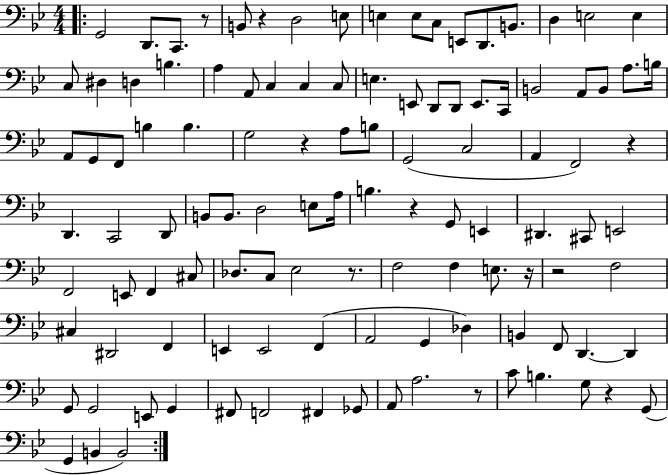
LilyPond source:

{
  \clef bass
  \numericTimeSignature
  \time 4/4
  \key bes \major
  \repeat volta 2 { \bar ".|:" g,2 d,8. c,8. r8 | b,8 r4 d2 e8 | e4 e8 c8 e,8 d,8. b,8. | d4 e2 e4 | \break c8 dis4 d4 b4. | a4 a,8 c4 c4 c8 | e4. e,8 d,8 d,8 e,8. c,16 | b,2 a,8 b,8 a8. b16 | \break a,8 g,8 f,8 b4 b4. | g2 r4 a8 b8 | g,2( c2 | a,4 f,2) r4 | \break d,4. c,2 d,8 | b,8 b,8. d2 e8 a16 | b4. r4 g,8 e,4 | dis,4. cis,8 e,2 | \break f,2 e,8 f,4 cis8 | des8. c8 ees2 r8. | f2 f4 e8. r16 | r2 f2 | \break cis4 dis,2 f,4 | e,4 e,2 f,4( | a,2 g,4 des4) | b,4 f,8 d,4.~ d,4 | \break g,8 g,2 e,8 g,4 | fis,8 f,2 fis,4 ges,8 | a,8 a2. r8 | c'8 b4. g8 r4 g,8( | \break g,4 b,4 b,2) | }
}